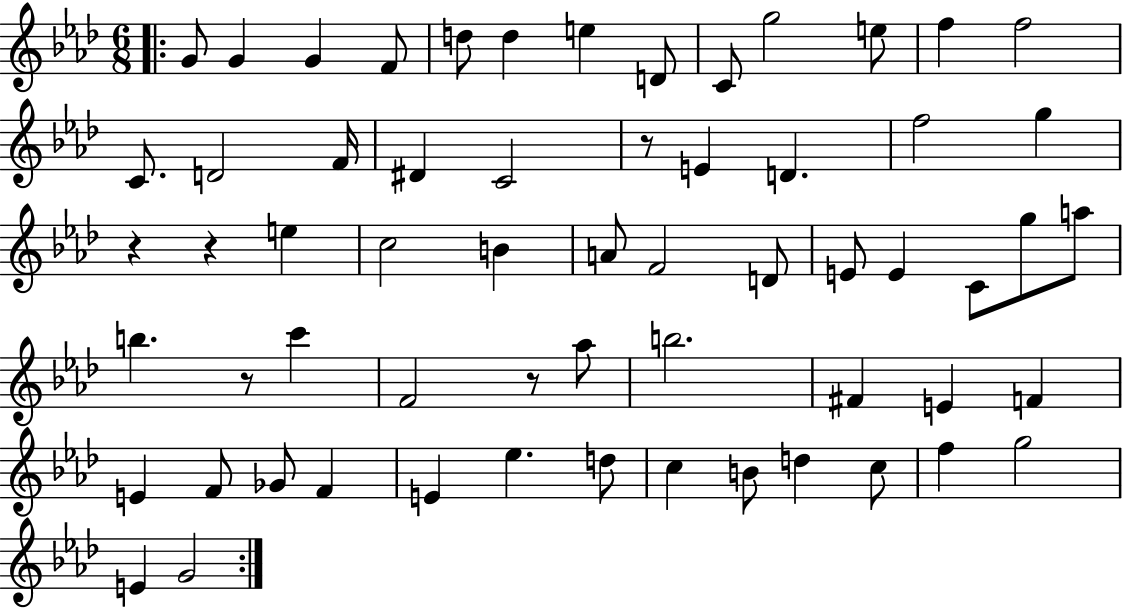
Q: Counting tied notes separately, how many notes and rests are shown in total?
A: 61